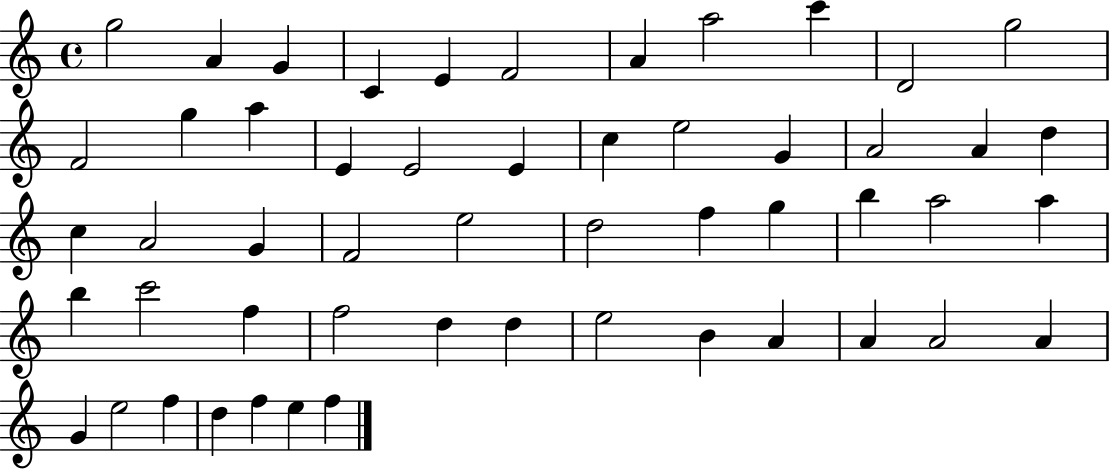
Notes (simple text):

G5/h A4/q G4/q C4/q E4/q F4/h A4/q A5/h C6/q D4/h G5/h F4/h G5/q A5/q E4/q E4/h E4/q C5/q E5/h G4/q A4/h A4/q D5/q C5/q A4/h G4/q F4/h E5/h D5/h F5/q G5/q B5/q A5/h A5/q B5/q C6/h F5/q F5/h D5/q D5/q E5/h B4/q A4/q A4/q A4/h A4/q G4/q E5/h F5/q D5/q F5/q E5/q F5/q